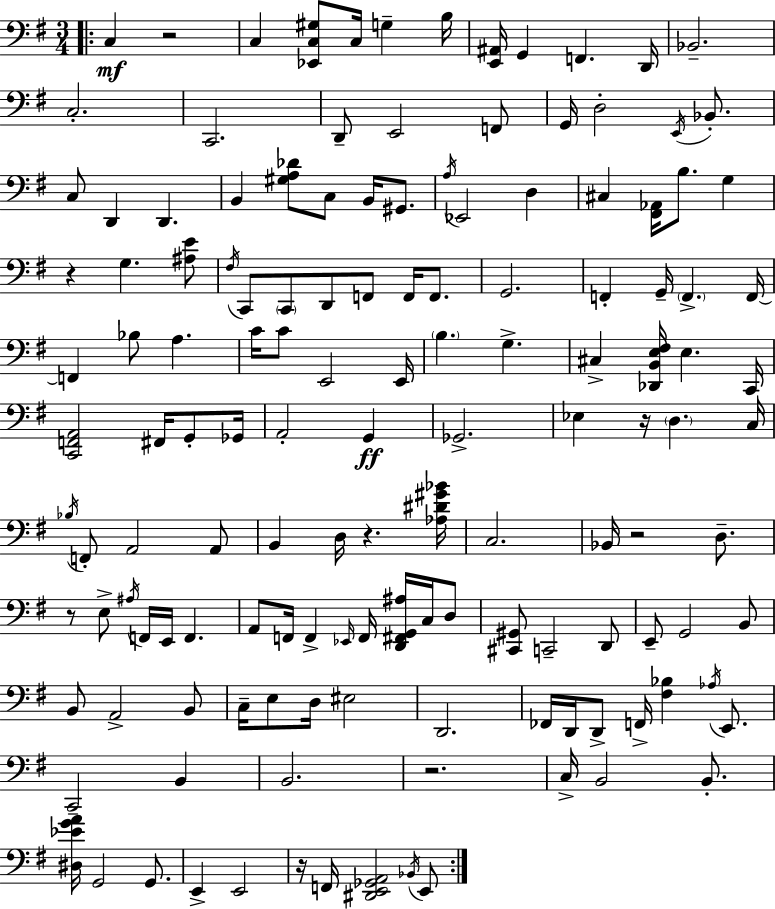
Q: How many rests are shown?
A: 8